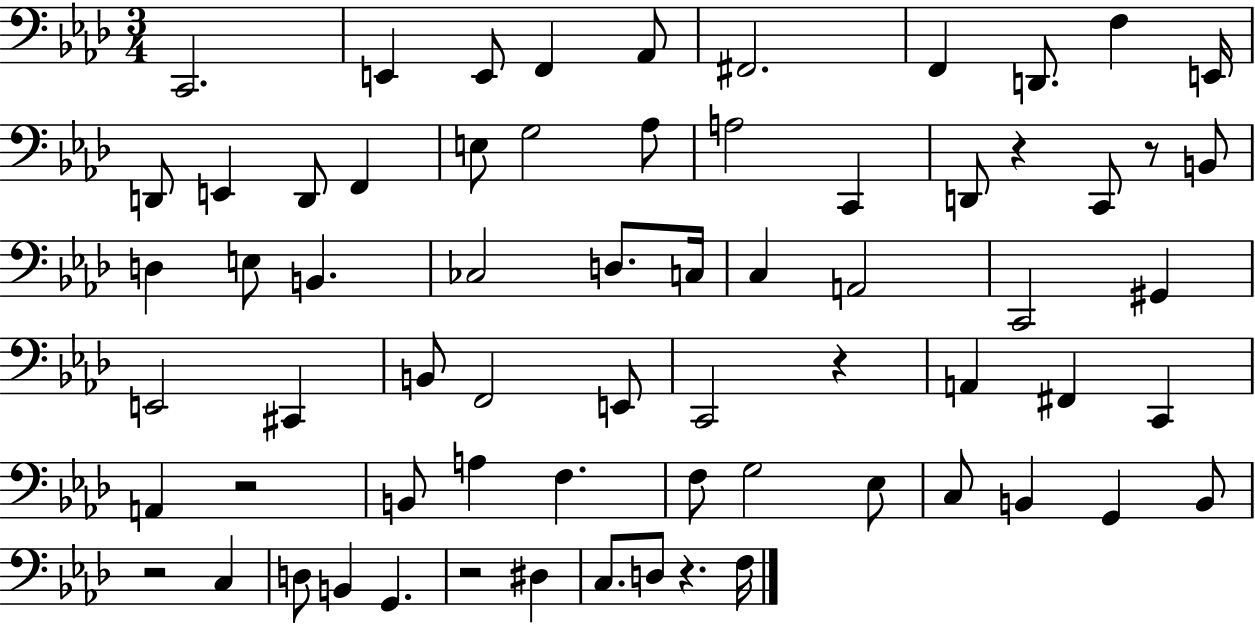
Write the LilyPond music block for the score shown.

{
  \clef bass
  \numericTimeSignature
  \time 3/4
  \key aes \major
  c,2. | e,4 e,8 f,4 aes,8 | fis,2. | f,4 d,8. f4 e,16 | \break d,8 e,4 d,8 f,4 | e8 g2 aes8 | a2 c,4 | d,8 r4 c,8 r8 b,8 | \break d4 e8 b,4. | ces2 d8. c16 | c4 a,2 | c,2 gis,4 | \break e,2 cis,4 | b,8 f,2 e,8 | c,2 r4 | a,4 fis,4 c,4 | \break a,4 r2 | b,8 a4 f4. | f8 g2 ees8 | c8 b,4 g,4 b,8 | \break r2 c4 | d8 b,4 g,4. | r2 dis4 | c8. d8 r4. f16 | \break \bar "|."
}